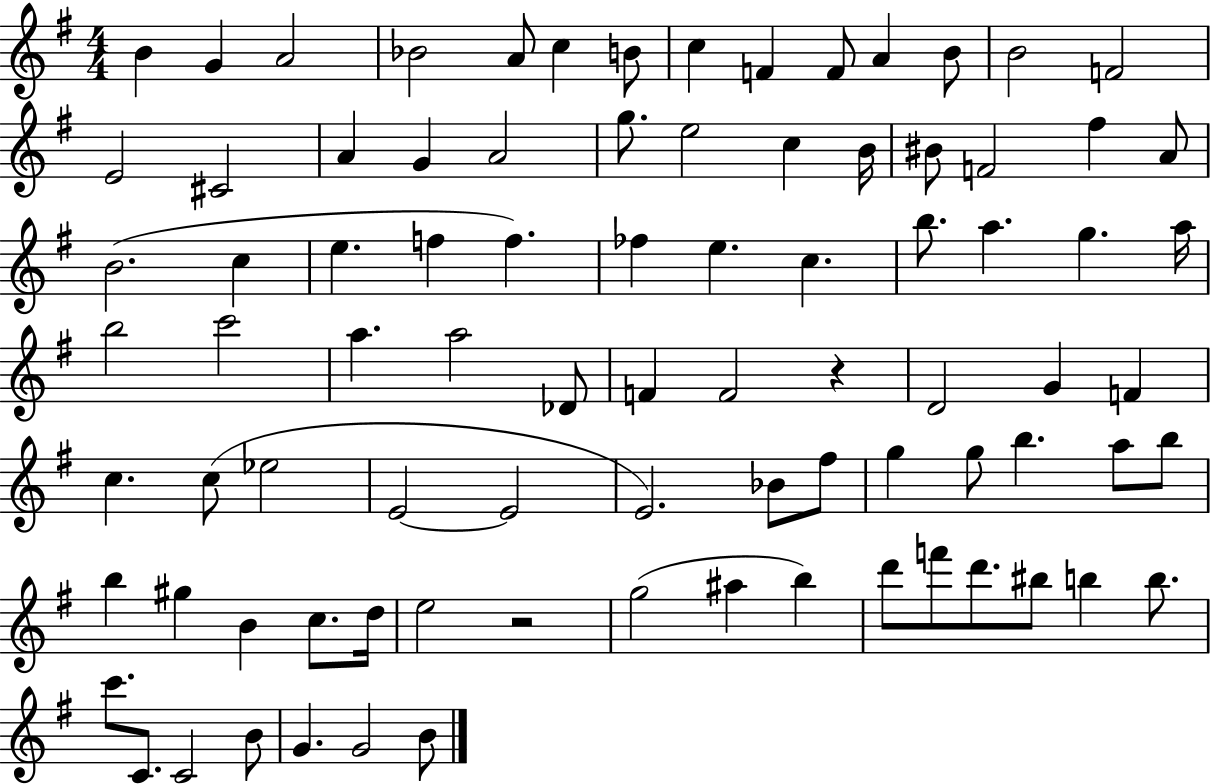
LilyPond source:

{
  \clef treble
  \numericTimeSignature
  \time 4/4
  \key g \major
  b'4 g'4 a'2 | bes'2 a'8 c''4 b'8 | c''4 f'4 f'8 a'4 b'8 | b'2 f'2 | \break e'2 cis'2 | a'4 g'4 a'2 | g''8. e''2 c''4 b'16 | bis'8 f'2 fis''4 a'8 | \break b'2.( c''4 | e''4. f''4 f''4.) | fes''4 e''4. c''4. | b''8. a''4. g''4. a''16 | \break b''2 c'''2 | a''4. a''2 des'8 | f'4 f'2 r4 | d'2 g'4 f'4 | \break c''4. c''8( ees''2 | e'2~ e'2 | e'2.) bes'8 fis''8 | g''4 g''8 b''4. a''8 b''8 | \break b''4 gis''4 b'4 c''8. d''16 | e''2 r2 | g''2( ais''4 b''4) | d'''8 f'''8 d'''8. bis''8 b''4 b''8. | \break c'''8. c'8. c'2 b'8 | g'4. g'2 b'8 | \bar "|."
}